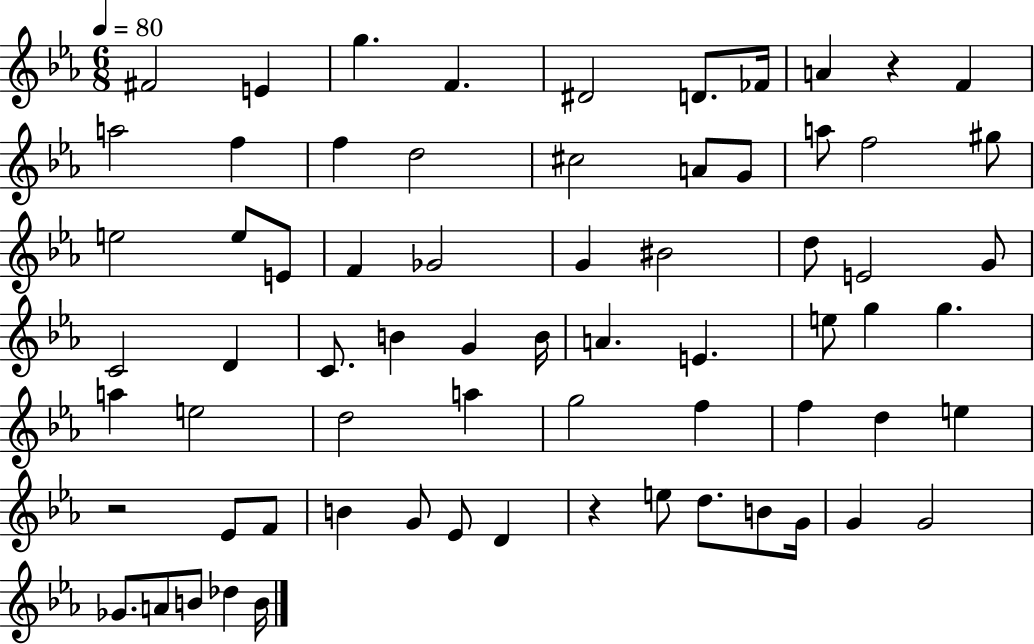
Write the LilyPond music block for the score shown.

{
  \clef treble
  \numericTimeSignature
  \time 6/8
  \key ees \major
  \tempo 4 = 80
  fis'2 e'4 | g''4. f'4. | dis'2 d'8. fes'16 | a'4 r4 f'4 | \break a''2 f''4 | f''4 d''2 | cis''2 a'8 g'8 | a''8 f''2 gis''8 | \break e''2 e''8 e'8 | f'4 ges'2 | g'4 bis'2 | d''8 e'2 g'8 | \break c'2 d'4 | c'8. b'4 g'4 b'16 | a'4. e'4. | e''8 g''4 g''4. | \break a''4 e''2 | d''2 a''4 | g''2 f''4 | f''4 d''4 e''4 | \break r2 ees'8 f'8 | b'4 g'8 ees'8 d'4 | r4 e''8 d''8. b'8 g'16 | g'4 g'2 | \break ges'8. a'8 b'8 des''4 b'16 | \bar "|."
}